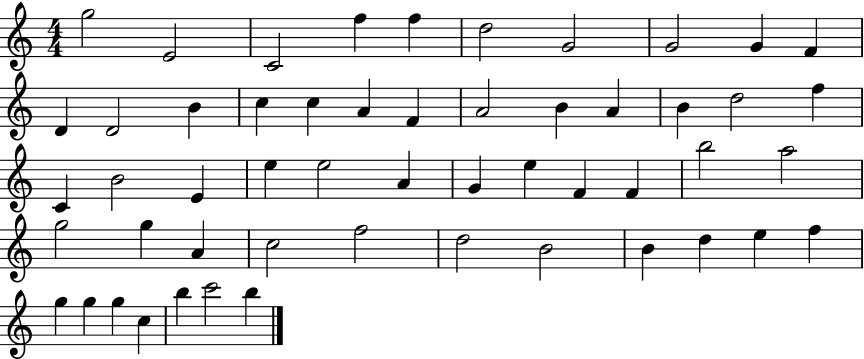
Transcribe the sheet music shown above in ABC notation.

X:1
T:
M:4/4
L:1/8
K:C
g4 E4 | C4 f2 f2 | d4 G4 | G4 G2 F2 |
D2 D4 B2 | c2 c2 A2 F2 | A4 B2 A2 | B2 d4 f2 |
C2 B4 E2 | e2 e4 A2 | G2 e2 F2 F2 | b4 a4 |
g4 g2 A2 | c4 f4 | d4 B4 | B2 d2 e2 f2 |
g2 g2 g2 c2 | b2 c'4 b2 |]